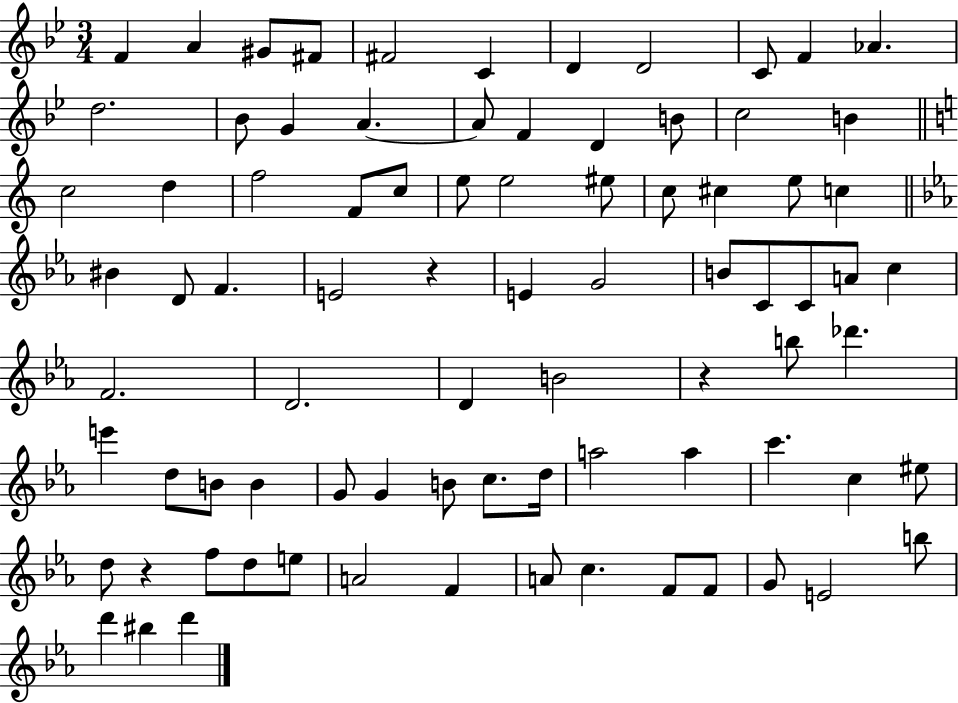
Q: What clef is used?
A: treble